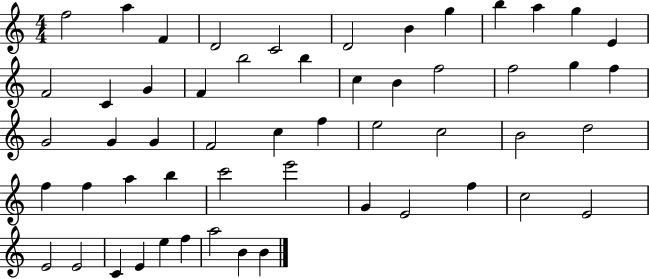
{
  \clef treble
  \numericTimeSignature
  \time 4/4
  \key c \major
  f''2 a''4 f'4 | d'2 c'2 | d'2 b'4 g''4 | b''4 a''4 g''4 e'4 | \break f'2 c'4 g'4 | f'4 b''2 b''4 | c''4 b'4 f''2 | f''2 g''4 f''4 | \break g'2 g'4 g'4 | f'2 c''4 f''4 | e''2 c''2 | b'2 d''2 | \break f''4 f''4 a''4 b''4 | c'''2 e'''2 | g'4 e'2 f''4 | c''2 e'2 | \break e'2 e'2 | c'4 e'4 e''4 f''4 | a''2 b'4 b'4 | \bar "|."
}